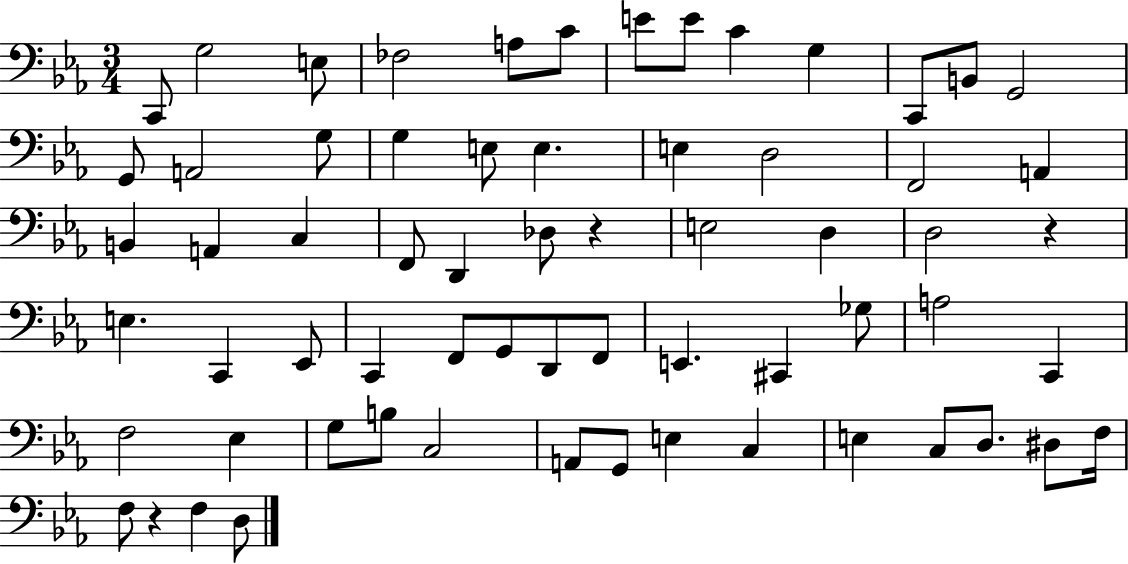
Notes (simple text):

C2/e G3/h E3/e Fb3/h A3/e C4/e E4/e E4/e C4/q G3/q C2/e B2/e G2/h G2/e A2/h G3/e G3/q E3/e E3/q. E3/q D3/h F2/h A2/q B2/q A2/q C3/q F2/e D2/q Db3/e R/q E3/h D3/q D3/h R/q E3/q. C2/q Eb2/e C2/q F2/e G2/e D2/e F2/e E2/q. C#2/q Gb3/e A3/h C2/q F3/h Eb3/q G3/e B3/e C3/h A2/e G2/e E3/q C3/q E3/q C3/e D3/e. D#3/e F3/s F3/e R/q F3/q D3/e